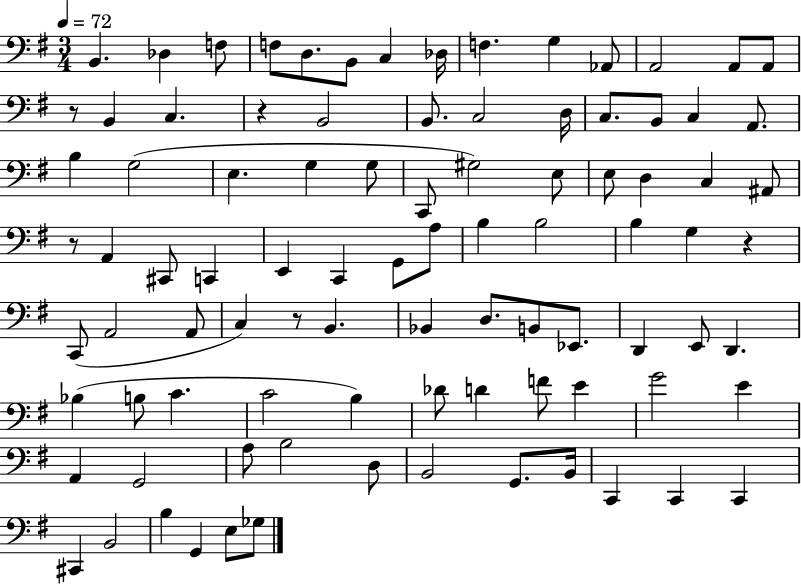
{
  \clef bass
  \numericTimeSignature
  \time 3/4
  \key g \major
  \tempo 4 = 72
  b,4. des4 f8 | f8 d8. b,8 c4 des16 | f4. g4 aes,8 | a,2 a,8 a,8 | \break r8 b,4 c4. | r4 b,2 | b,8. c2 d16 | c8. b,8 c4 a,8. | \break b4 g2( | e4. g4 g8 | c,8 gis2) e8 | e8 d4 c4 ais,8 | \break r8 a,4 cis,8 c,4 | e,4 c,4 g,8 a8 | b4 b2 | b4 g4 r4 | \break c,8( a,2 a,8 | c4) r8 b,4. | bes,4 d8. b,8 ees,8. | d,4 e,8 d,4. | \break bes4( b8 c'4. | c'2 b4) | des'8 d'4 f'8 e'4 | g'2 e'4 | \break a,4 g,2 | a8 b2 d8 | b,2 g,8. b,16 | c,4 c,4 c,4 | \break cis,4 b,2 | b4 g,4 e8 ges8 | \bar "|."
}